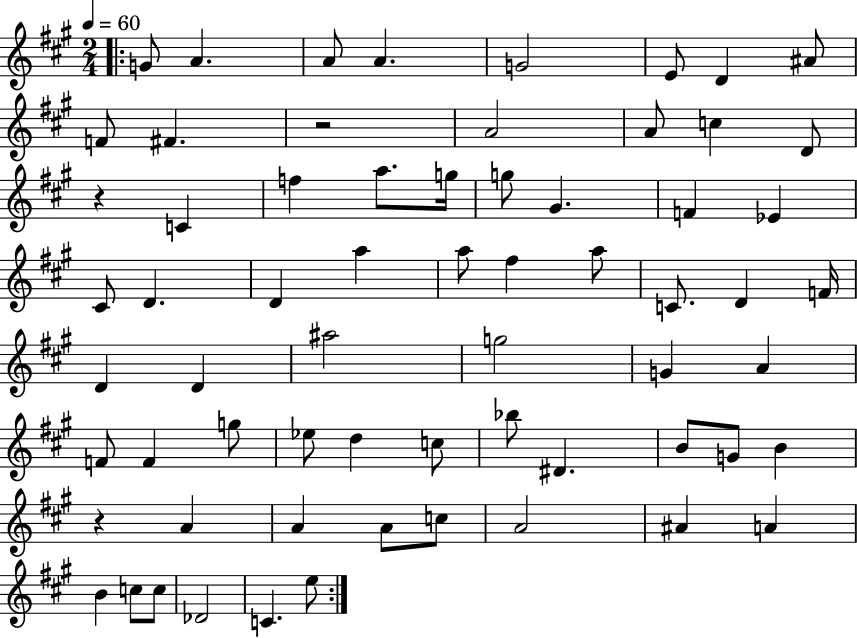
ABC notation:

X:1
T:
M:2/4
L:1/8
Q:1/4=60
K:A
|: =G A3 | A A3 | =G4 | E D2 ^A |
=F ^F3 | z4 | A4 | A =c2 D |
z2 =C2 | =f2 a3/2 =g/2 | =g ^G3 | =F2 _E2 |
C D3 | D2 a2 | a f2 a | =C3/2 D2 =F/2 |
D2 D2 | ^a4 | =g4 | =G2 A2 |
=F =F2 =g | _e d2 =c | _b ^D3 | B =G B2 |
z2 A2 | A2 A =c | A4 | ^A2 =A2 |
B2 =c =c | _D4 | =C3 e :|